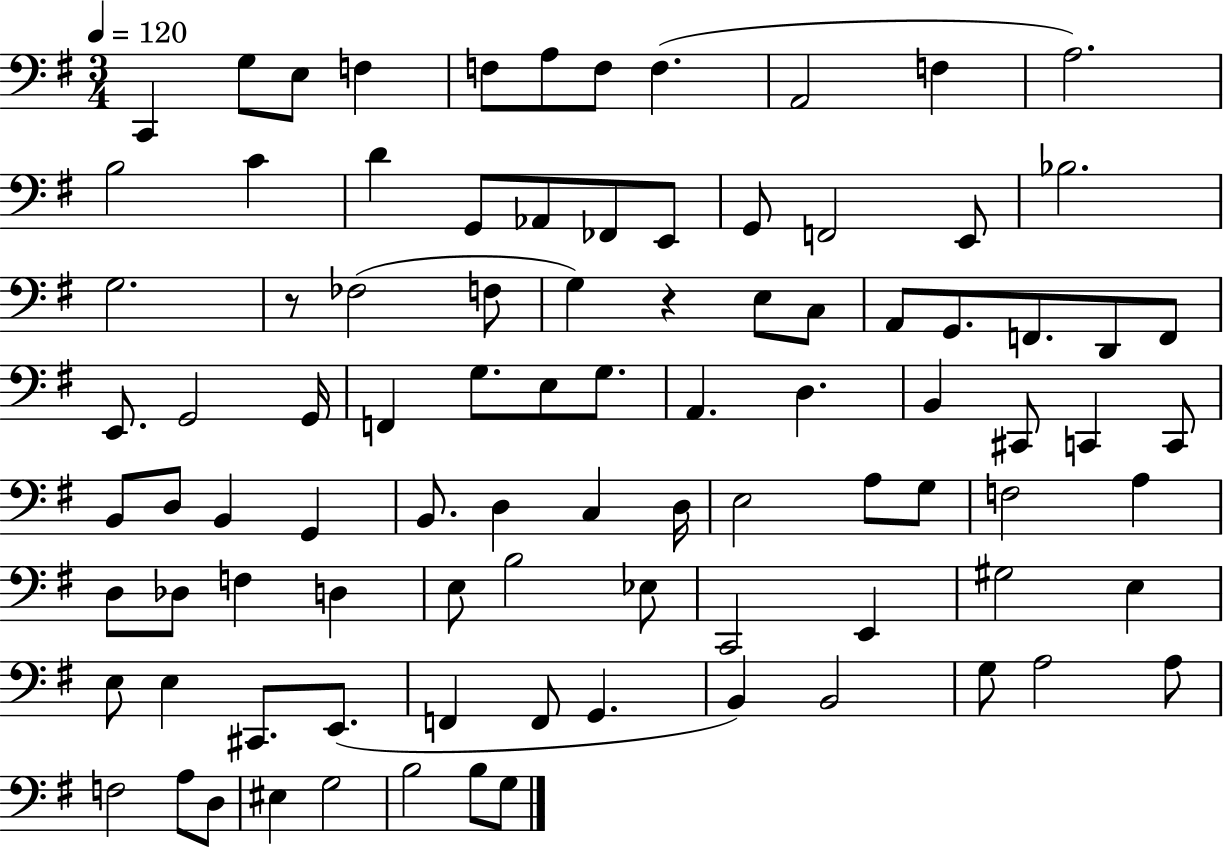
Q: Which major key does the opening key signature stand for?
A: G major